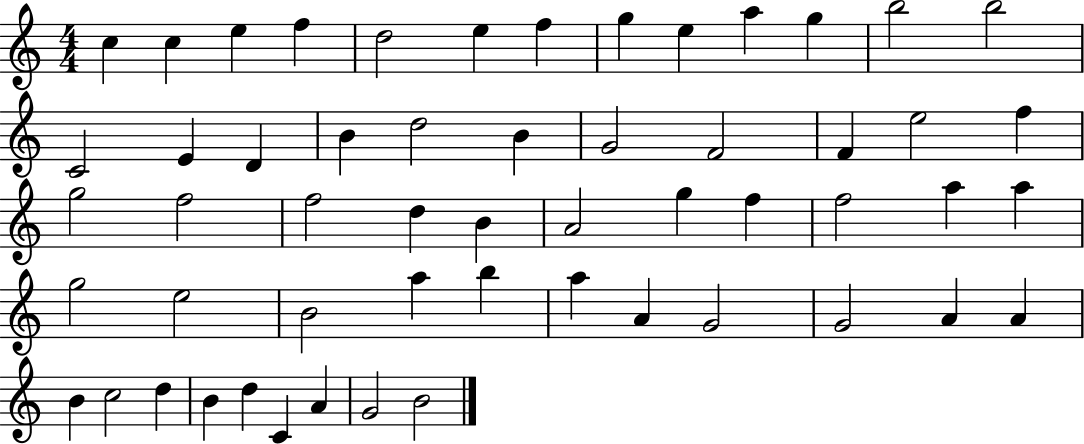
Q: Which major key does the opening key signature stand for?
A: C major